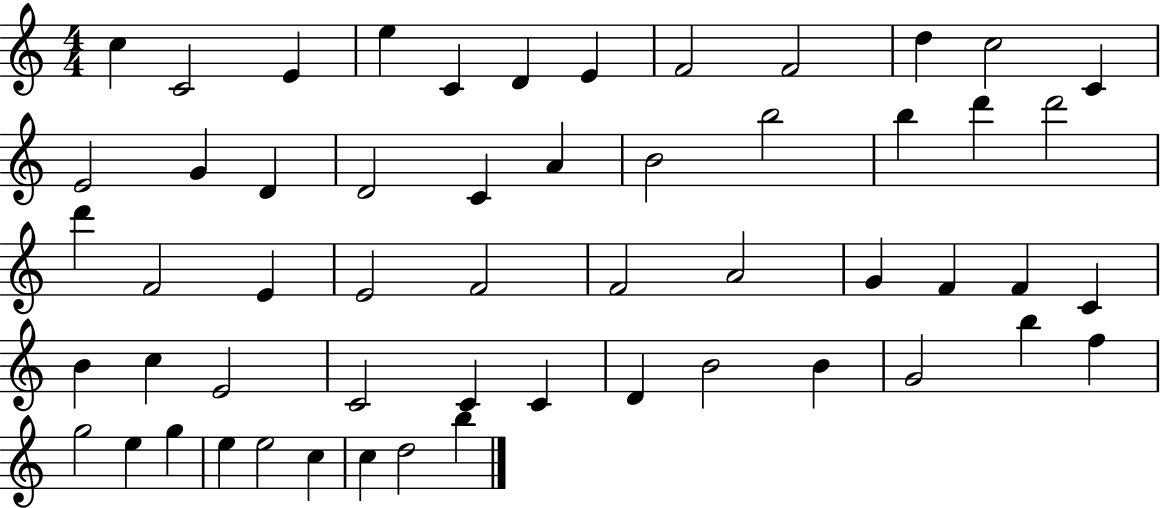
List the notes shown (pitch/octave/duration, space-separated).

C5/q C4/h E4/q E5/q C4/q D4/q E4/q F4/h F4/h D5/q C5/h C4/q E4/h G4/q D4/q D4/h C4/q A4/q B4/h B5/h B5/q D6/q D6/h D6/q F4/h E4/q E4/h F4/h F4/h A4/h G4/q F4/q F4/q C4/q B4/q C5/q E4/h C4/h C4/q C4/q D4/q B4/h B4/q G4/h B5/q F5/q G5/h E5/q G5/q E5/q E5/h C5/q C5/q D5/h B5/q